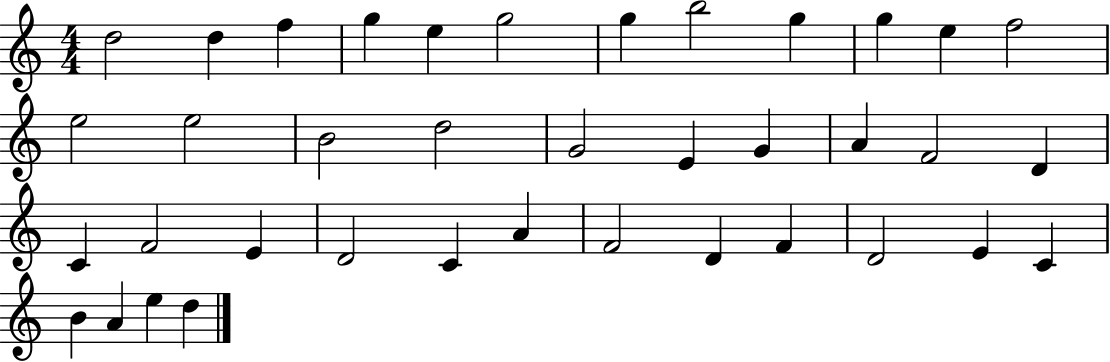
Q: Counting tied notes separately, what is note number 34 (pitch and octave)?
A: C4